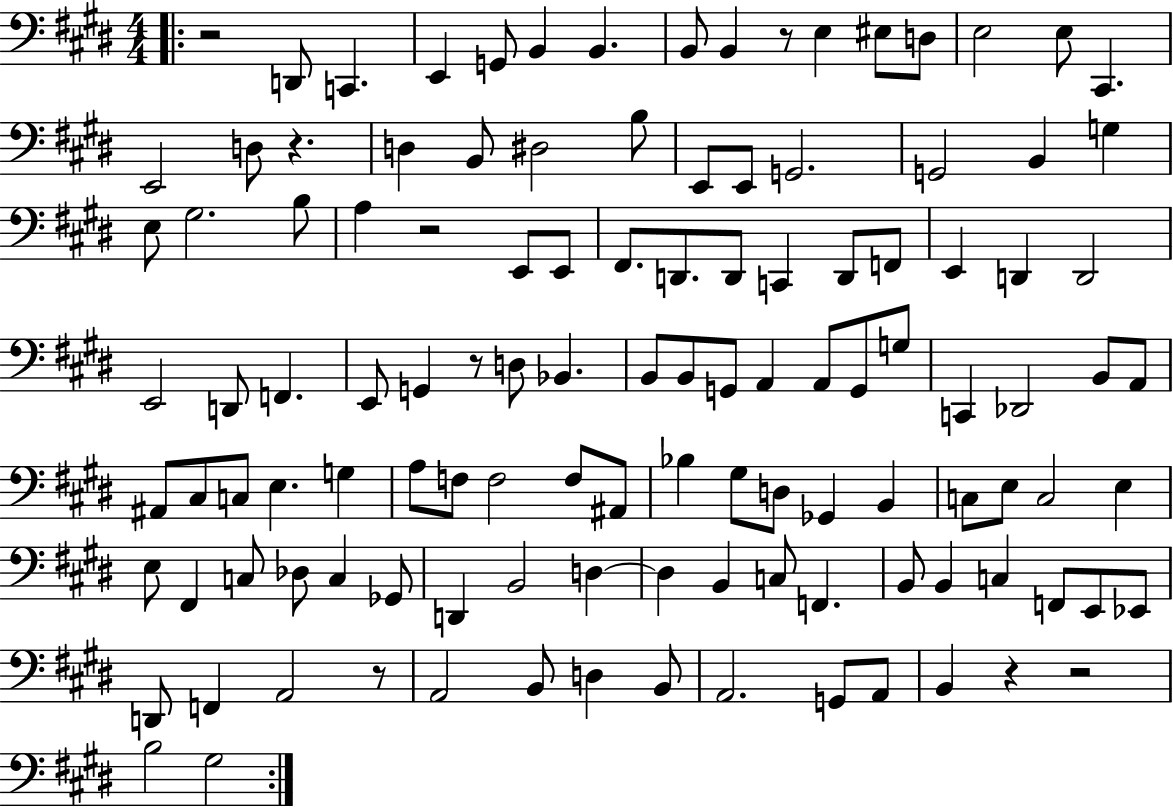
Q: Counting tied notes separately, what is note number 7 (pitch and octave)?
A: B2